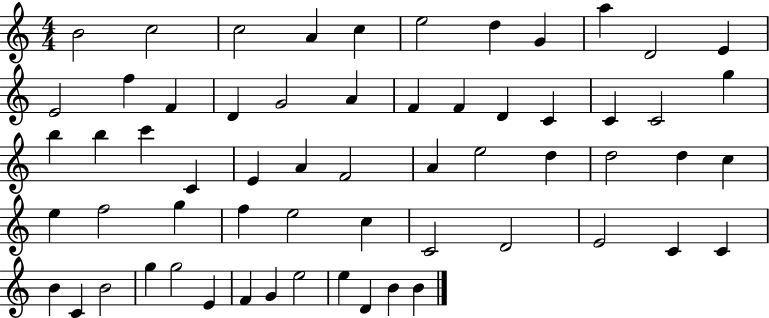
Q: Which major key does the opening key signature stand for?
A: C major